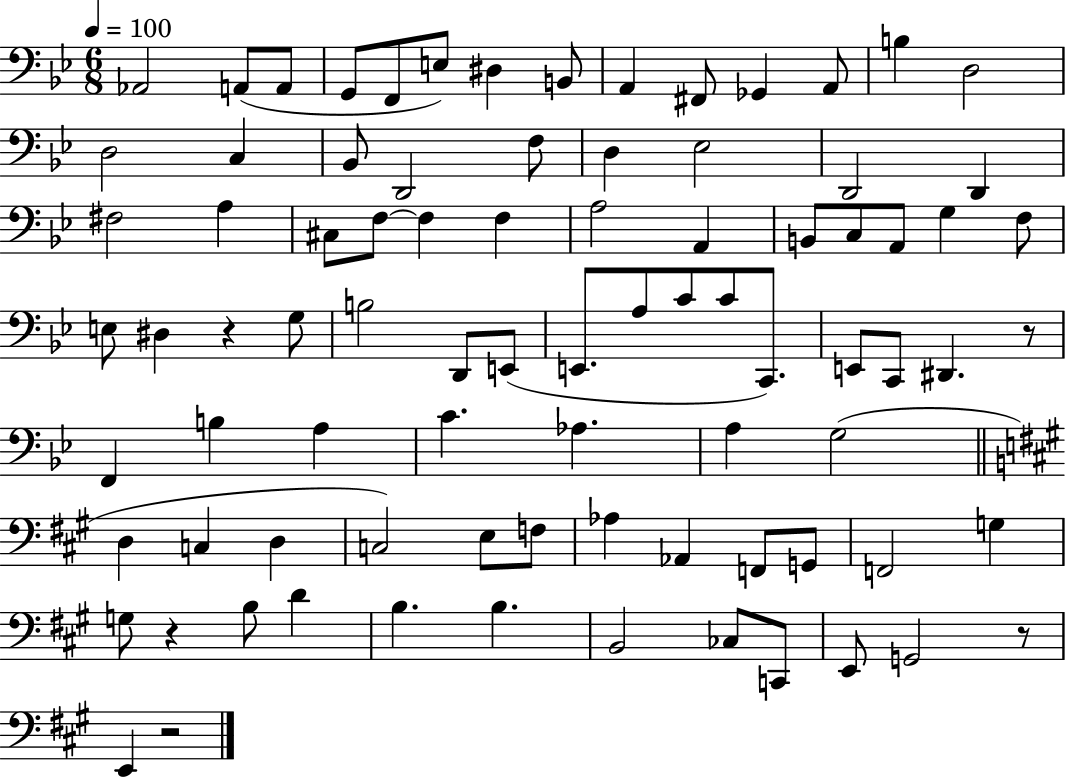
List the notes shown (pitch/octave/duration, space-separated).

Ab2/h A2/e A2/e G2/e F2/e E3/e D#3/q B2/e A2/q F#2/e Gb2/q A2/e B3/q D3/h D3/h C3/q Bb2/e D2/h F3/e D3/q Eb3/h D2/h D2/q F#3/h A3/q C#3/e F3/e F3/q F3/q A3/h A2/q B2/e C3/e A2/e G3/q F3/e E3/e D#3/q R/q G3/e B3/h D2/e E2/e E2/e. A3/e C4/e C4/e C2/e. E2/e C2/e D#2/q. R/e F2/q B3/q A3/q C4/q. Ab3/q. A3/q G3/h D3/q C3/q D3/q C3/h E3/e F3/e Ab3/q Ab2/q F2/e G2/e F2/h G3/q G3/e R/q B3/e D4/q B3/q. B3/q. B2/h Cb3/e C2/e E2/e G2/h R/e E2/q R/h